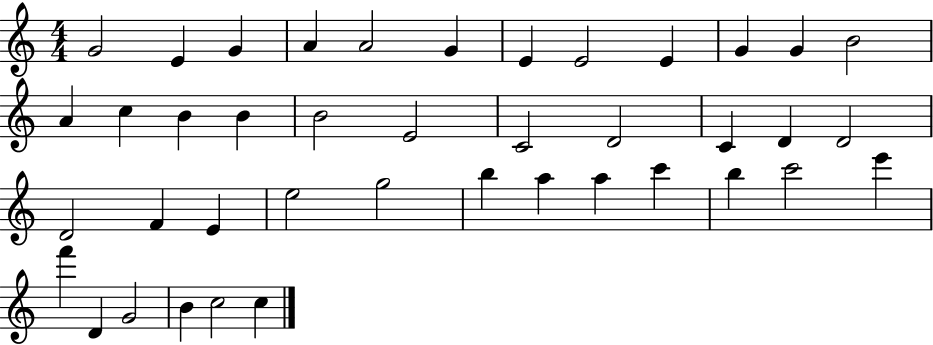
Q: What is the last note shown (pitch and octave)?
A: C5